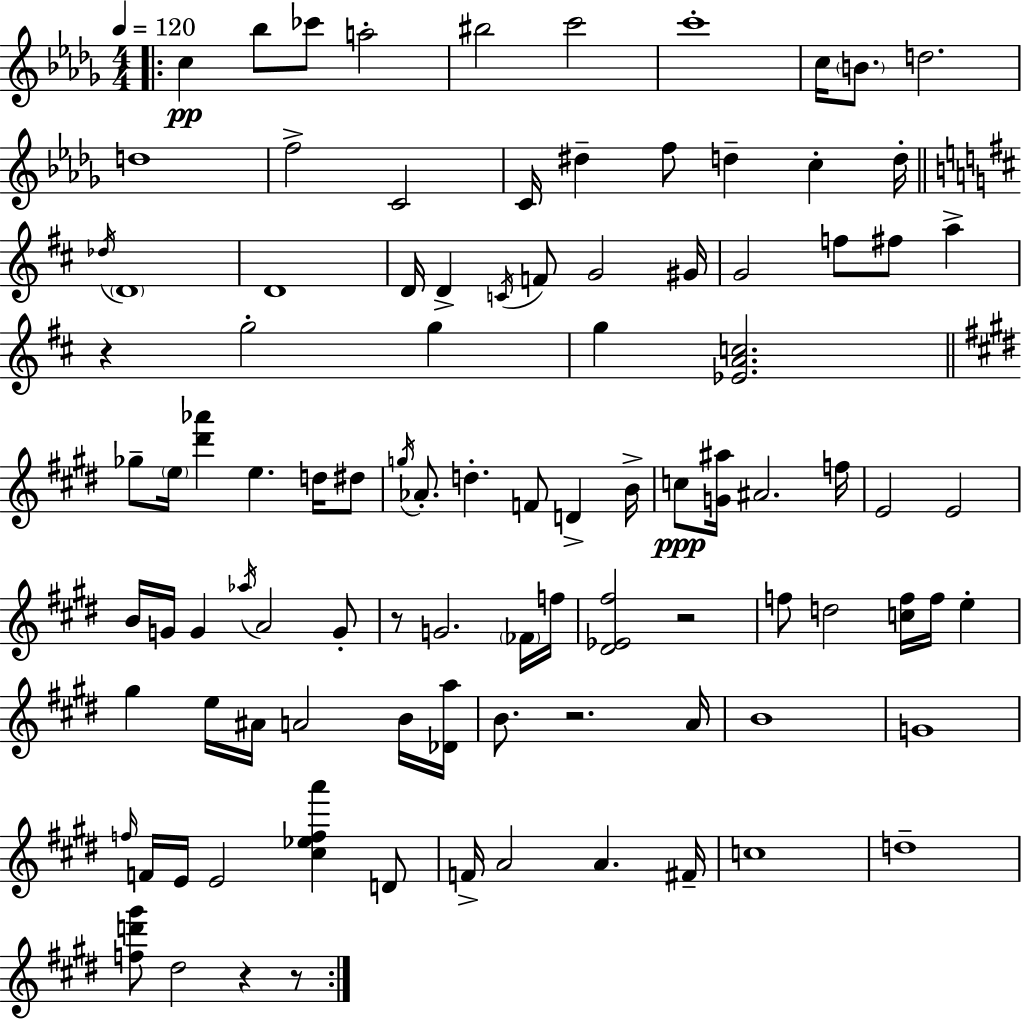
X:1
T:
M:4/4
L:1/8
Q:1/4=120
K:Bbm
|: !pp!c2 b _c' .=a4 | ^b4 c'4 | .c'8 | c/2 =B3/2 =d6 |
=d8 | !accent!f4 C4 | C/2 !tenuto!^d2 f !tenuto!=d2 .c2 .=d/2 ||
K:Bm
{/_d/2} =D8 | D8 | D/2 !accent!D2 {/=C/2} =F G4 ^G/2 | G4 =f ^f !accent!a2 |
z2 .g4 g2 | g2 [_EA=c]6 ||
K:E
!tenuto!_g e/2 [d'_a']2 e3 =d/2 ^d | {/=g/2} ._A3/2 .=d3 =F !accent!=D2 !accent!B/2 | !ppp!=c [=G^a]/2 ^A6 =f/2 | E4 E4 |
B/2 =G/2 =G2 {/_a/2} =A4 .=G | z =G6 _F/2 =f/2 | [D_Ef]4 z4 | =f =d4 [=c=f]/2 =f/2 .e2 |
g2 e/2 ^A/2 =A4 B/2 [_D=a]/2 | B3/2 z6 A/2 | B8 | =G8 |
{=f/2} =F/2 E/2 E4 [c_e=fa']2 =D | !accent!=F/2 A4 A3 !tenuto!^F/2 | =c8 | !tenuto!=d8 |
[=f=d'g'] ^d4 z2 z :|